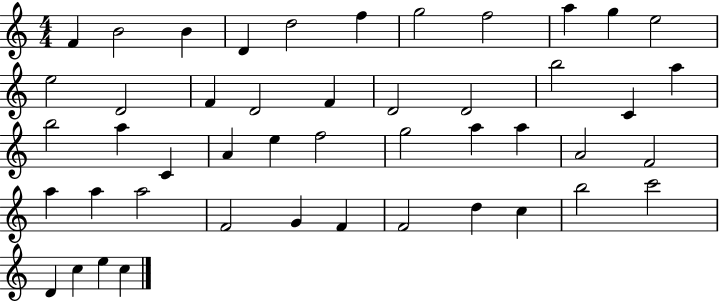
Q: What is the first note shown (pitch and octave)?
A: F4